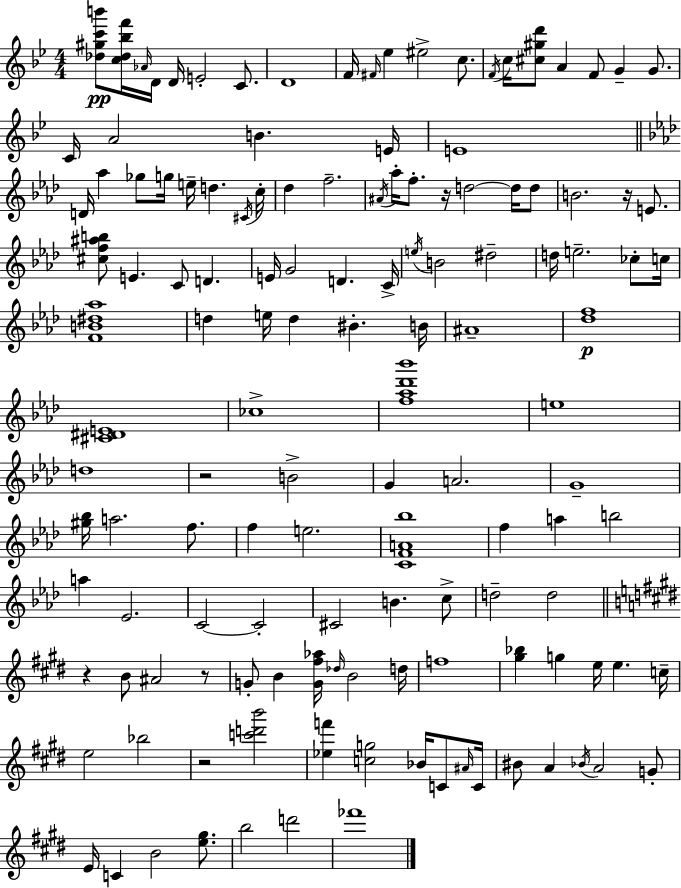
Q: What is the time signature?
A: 4/4